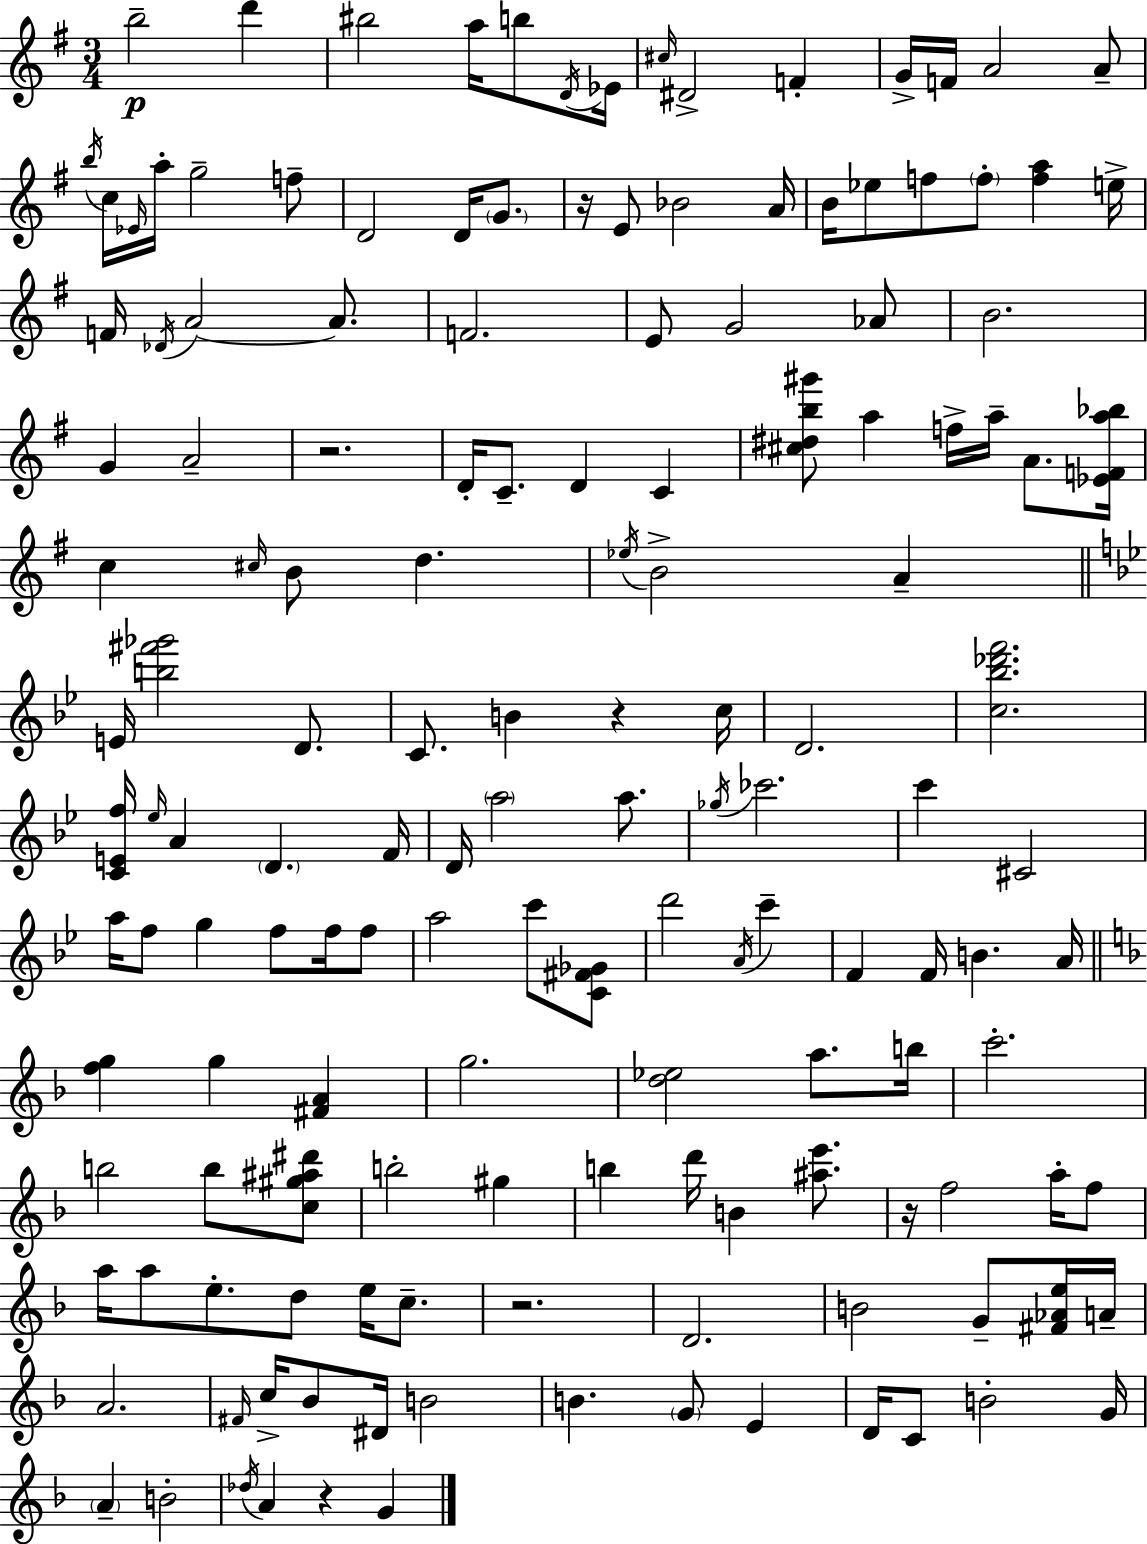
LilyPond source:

{
  \clef treble
  \numericTimeSignature
  \time 3/4
  \key g \major
  b''2--\p d'''4 | bis''2 a''16 b''8 \acciaccatura { d'16 } ees'16 | \grace { cis''16 } dis'2-> f'4-. | g'16-> f'16 a'2 a'8-- | \break \acciaccatura { b''16 } c''16 \grace { ees'16 } a''16-. g''2-- f''8-- | d'2 d'16 \parenthesize g'8. | r16 e'8 bes'2 a'16 | b'16 ees''8 f''8 \parenthesize f''8-. <f'' a''>4 e''16-> | \break f'16 \acciaccatura { des'16 } a'2~ a'8. | f'2. | e'8 g'2 aes'8 | b'2. | \break g'4 a'2-- | r2. | d'16-. c'8.-- d'4 c'4 | <cis'' dis'' b'' gis'''>8 a''4 f''16-> a''16-- a'8. <ees' f' a'' bes''>16 | \break c''4 \grace { cis''16 } b'8 d''4. | \acciaccatura { ees''16 } b'2-> a'4-- | \bar "||" \break \key bes \major e'16 <b'' fis''' ges'''>2 d'8. | c'8. b'4 r4 c''16 | d'2. | <c'' bes'' des''' f'''>2. | \break <c' e' f''>16 \grace { ees''16 } a'4 \parenthesize d'4. f'16 | d'16 \parenthesize a''2 a''8. | \acciaccatura { ges''16 } ces'''2. | c'''4 cis'2 | \break a''16 f''8 g''4 f''8 f''16 f''8 | a''2 c'''8 <c' fis' ges'>8 | d'''2 \acciaccatura { a'16 } c'''4-- | f'4 f'16 b'4. a'16 | \break \bar "||" \break \key d \minor <f'' g''>4 g''4 <fis' a'>4 | g''2. | <d'' ees''>2 a''8. b''16 | c'''2.-. | \break b''2 b''8 <c'' gis'' ais'' dis'''>8 | b''2-. gis''4 | b''4 d'''16 b'4 <ais'' e'''>8. | r16 f''2 a''16-. f''8 | \break a''16 a''8 e''8.-. d''8 e''16 c''8.-- | r2. | d'2. | b'2 g'8-- <fis' aes' e''>16 a'16-- | \break a'2. | \grace { fis'16 } c''16-> bes'8 dis'16 b'2 | b'4. \parenthesize g'8 e'4 | d'16 c'8 b'2-. g'16 | \break \parenthesize a'4-- b'2-. | \acciaccatura { des''16 } a'4 r4 g'4 | \bar "|."
}